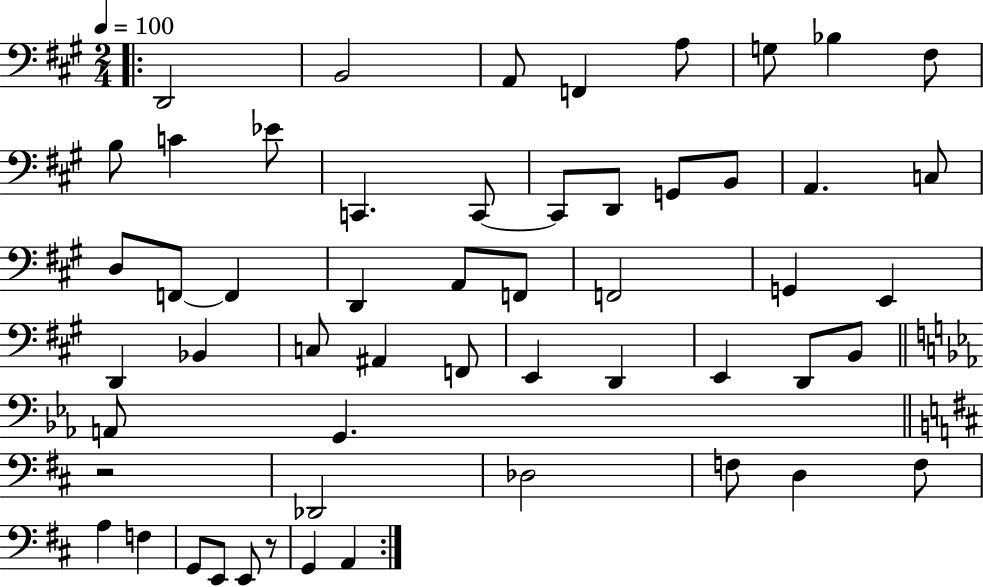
X:1
T:
M:2/4
L:1/8
Q:1/4=100
K:A clef=bass
|: D,,4 | B,,4 | A,, =F,,2 A, | =G, _B,2 F, |
B, =C2 _E | =C,,3 =C,,- | =C,, D,, =G,, B,, | A,,3 =C, |
D, =F,,- =F,,2 | D,,2 A,, =F,, | =F,,4 | =G,,2 E,,2 |
D,,2 _B,,2 | =C, ^A,,2 =F,, | E,,2 D,,2 | E,,2 D,, B,, ||
K:Cm clef=bass
=A,, G,,3 ||
K:Bm clef=bass
z4 | _D,,4 | _D,4 | =F, D,2 =F, |
A,2 =F,2 | G,, E,, E,, z | G,,2 A,,2 :|